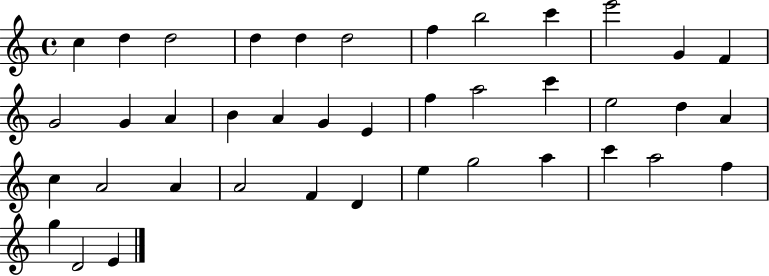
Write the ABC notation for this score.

X:1
T:
M:C
L:1/8
K:C
c2 d2 d4 | d2 d2 d4 | f2 b4 c'2 | e'4 G2 F2 |
G4 G2 A2 | B2 A2 G2 E2 | f2 a4 c'2 | e4 d2 A2 |
c2 A4 A2 | A4 F2 D2 | e2 g4 a2 | c'2 a4 f2 |
g2 D4 E2 |]